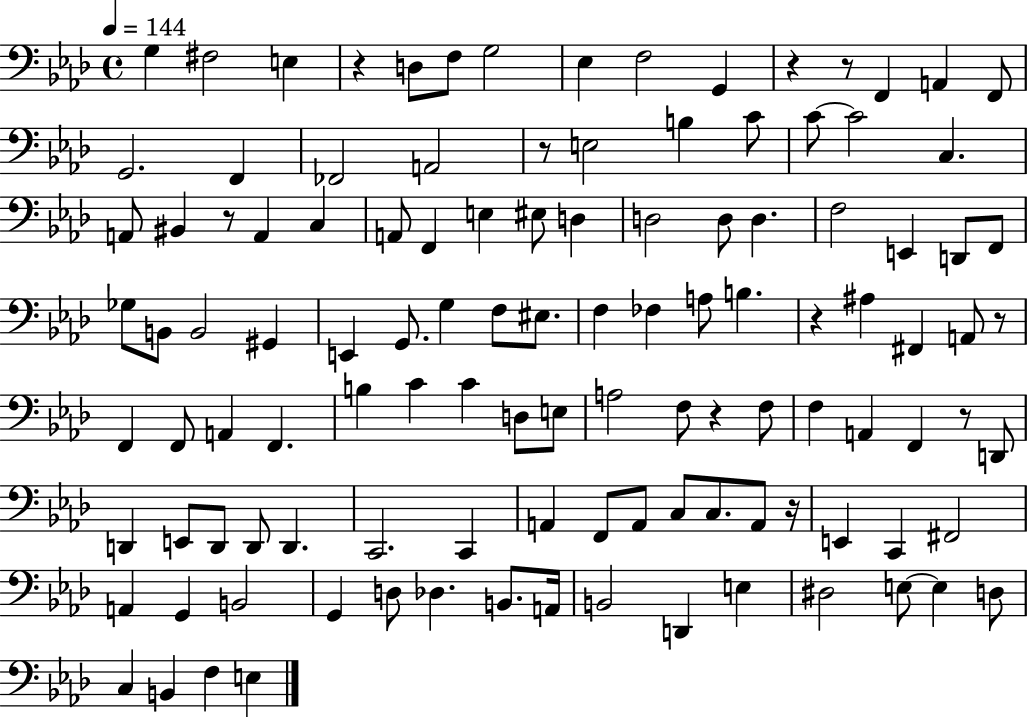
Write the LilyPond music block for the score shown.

{
  \clef bass
  \time 4/4
  \defaultTimeSignature
  \key aes \major
  \tempo 4 = 144
  g4 fis2 e4 | r4 d8 f8 g2 | ees4 f2 g,4 | r4 r8 f,4 a,4 f,8 | \break g,2. f,4 | fes,2 a,2 | r8 e2 b4 c'8 | c'8~ c'2 c4. | \break a,8 bis,4 r8 a,4 c4 | a,8 f,4 e4 eis8 d4 | d2 d8 d4. | f2 e,4 d,8 f,8 | \break ges8 b,8 b,2 gis,4 | e,4 g,8. g4 f8 eis8. | f4 fes4 a8 b4. | r4 ais4 fis,4 a,8 r8 | \break f,4 f,8 a,4 f,4. | b4 c'4 c'4 d8 e8 | a2 f8 r4 f8 | f4 a,4 f,4 r8 d,8 | \break d,4 e,8 d,8 d,8 d,4. | c,2. c,4 | a,4 f,8 a,8 c8 c8. a,8 r16 | e,4 c,4 fis,2 | \break a,4 g,4 b,2 | g,4 d8 des4. b,8. a,16 | b,2 d,4 e4 | dis2 e8~ e4 d8 | \break c4 b,4 f4 e4 | \bar "|."
}